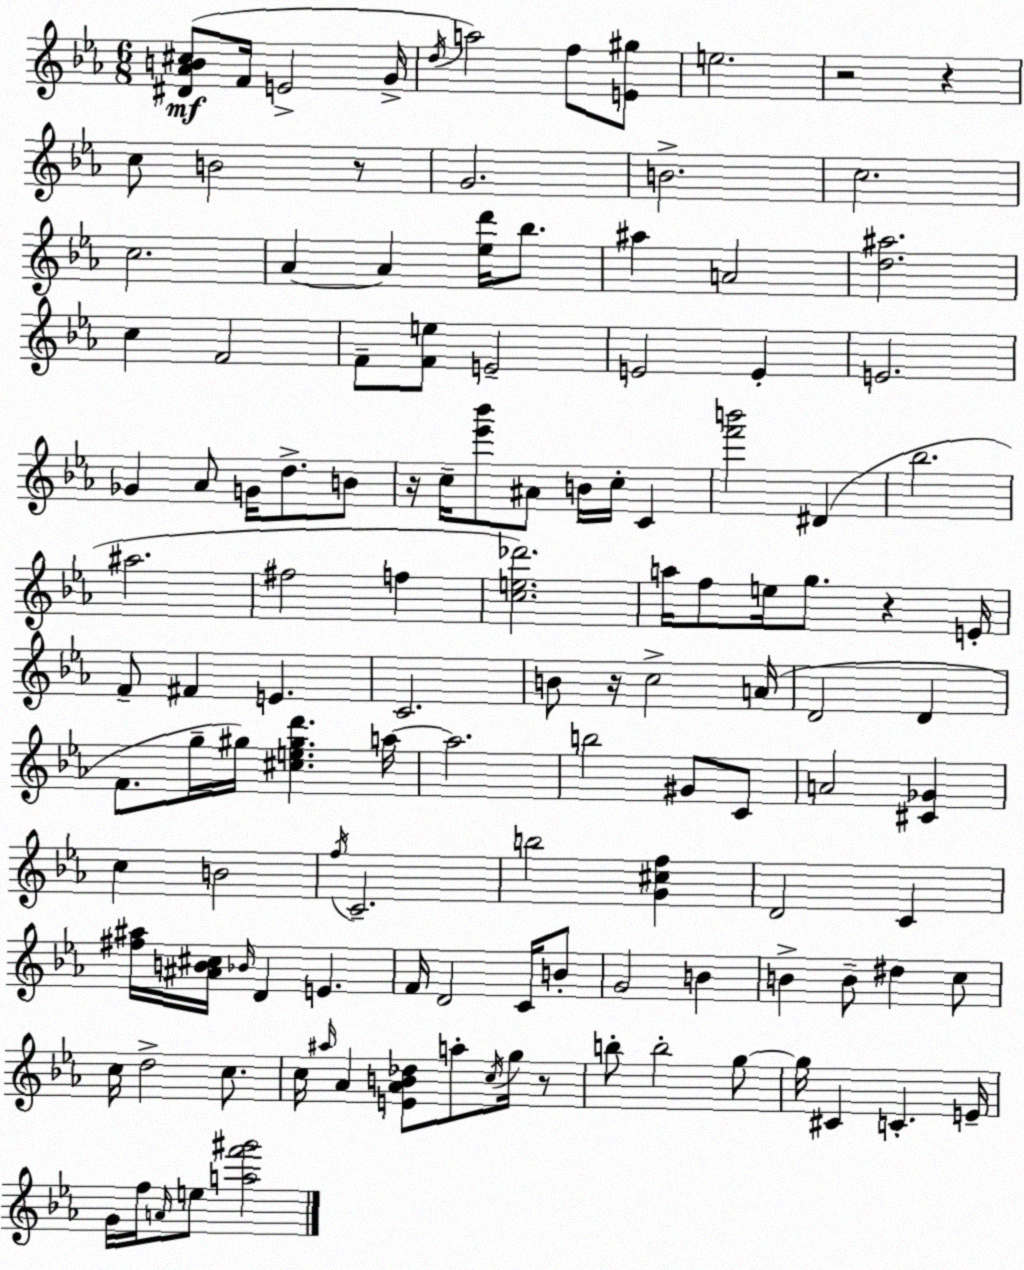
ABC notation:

X:1
T:
M:6/8
L:1/8
K:Cm
(!mf![^DA=B^c] F/2 !accent!=E4 !accent!G/2 | {/d/2} =a4) f [=E^g] | =e6 | z4 z2 |
c =B4 z | G6 | !accent!=B6 | c6 |
c6 | A2- A2 [ed']/2 b3/2 | ^a2 =A4 | [d^a]6 |
c2 F4 | !tenuto!F [F=e] !tenuto!=E4 | =E4 .=E2 | =E6 |
_G2 A =G/2 !accent!d3/2 =B | z/2 !tenuto!c/2 [e'b'] ^A =B/2 .c/2 C2 | [f'=b']4 (^D2 | b6 |
^a6 | ^f4 =f2 | [c=e_d']6) | =a/2 f =e/2 g3/2 z2 .=E/2 |
!tenuto!F ^F2 =E3 | C6 | =B z/2 !accent!c4 (=A/2 | D4 D2 |
F3/2 !tenuto!g/2 ^g/2) [^c=e^gd']3 =a/2- | =a6 | =b4 ^G C | =A4 [^C_G]2 |
c2 =B4 | {/f/2} !tenuto!C6 | =b4 [G^cf]2 | D4 C2 |
[^f^a]/2 [^A=B^c]/2 {_B/2} D2 =E3 | F/2 D4 C/2 .=B | G4 =B2 | !accent!=B2 !tenuto!=B ^d2 c |
c/2 !accent!d4 c3/2 | c/2 {^a/2} _A2 [=E_A=B_d] .=a {/c/2} g/2 z | .=b .=b4 g- | g/2 ^C2 .=C3 !tenuto!=E/2 |
G/2 f/2 {=A/2} =e [=af'^g']4 |]